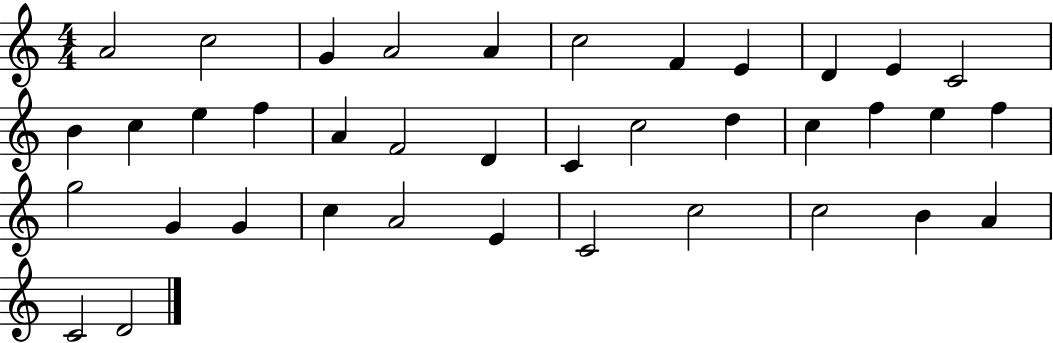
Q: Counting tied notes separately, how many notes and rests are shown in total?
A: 38